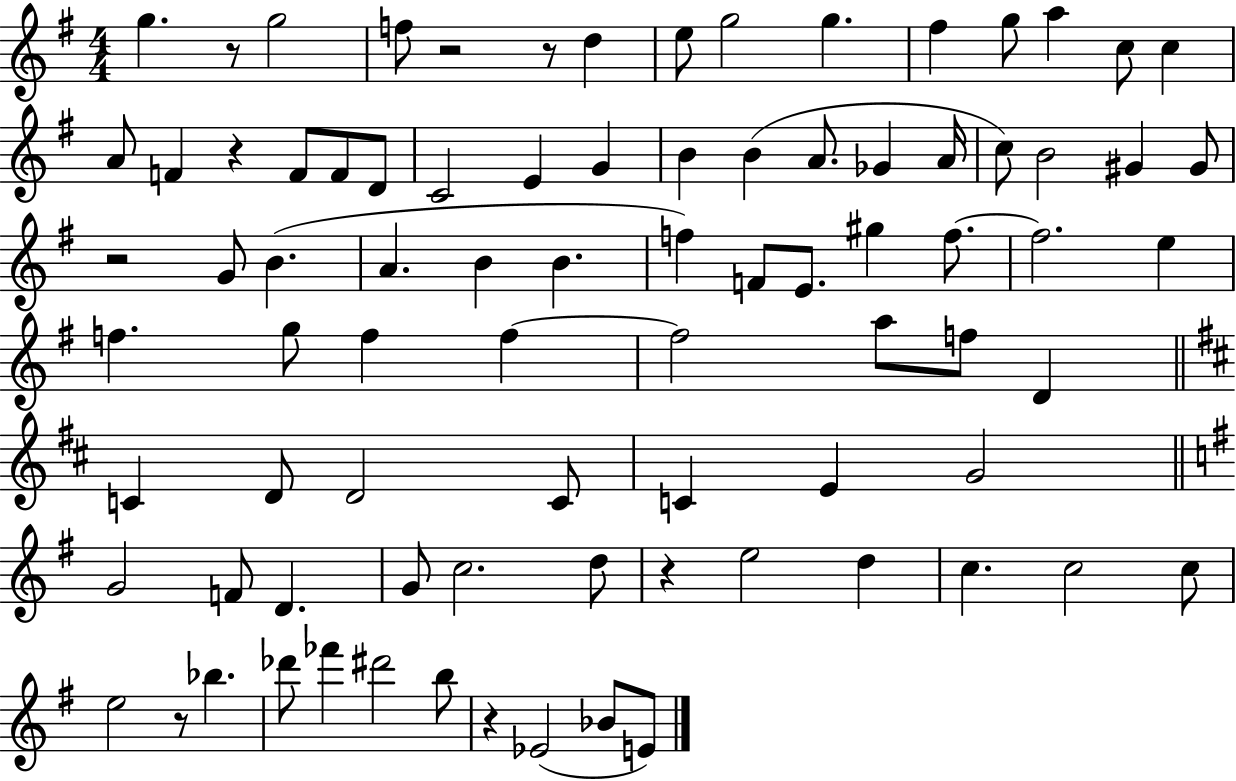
G5/q. R/e G5/h F5/e R/h R/e D5/q E5/e G5/h G5/q. F#5/q G5/e A5/q C5/e C5/q A4/e F4/q R/q F4/e F4/e D4/e C4/h E4/q G4/q B4/q B4/q A4/e. Gb4/q A4/s C5/e B4/h G#4/q G#4/e R/h G4/e B4/q. A4/q. B4/q B4/q. F5/q F4/e E4/e. G#5/q F5/e. F5/h. E5/q F5/q. G5/e F5/q F5/q F5/h A5/e F5/e D4/q C4/q D4/e D4/h C4/e C4/q E4/q G4/h G4/h F4/e D4/q. G4/e C5/h. D5/e R/q E5/h D5/q C5/q. C5/h C5/e E5/h R/e Bb5/q. Db6/e Fb6/q D#6/h B5/e R/q Eb4/h Bb4/e E4/e